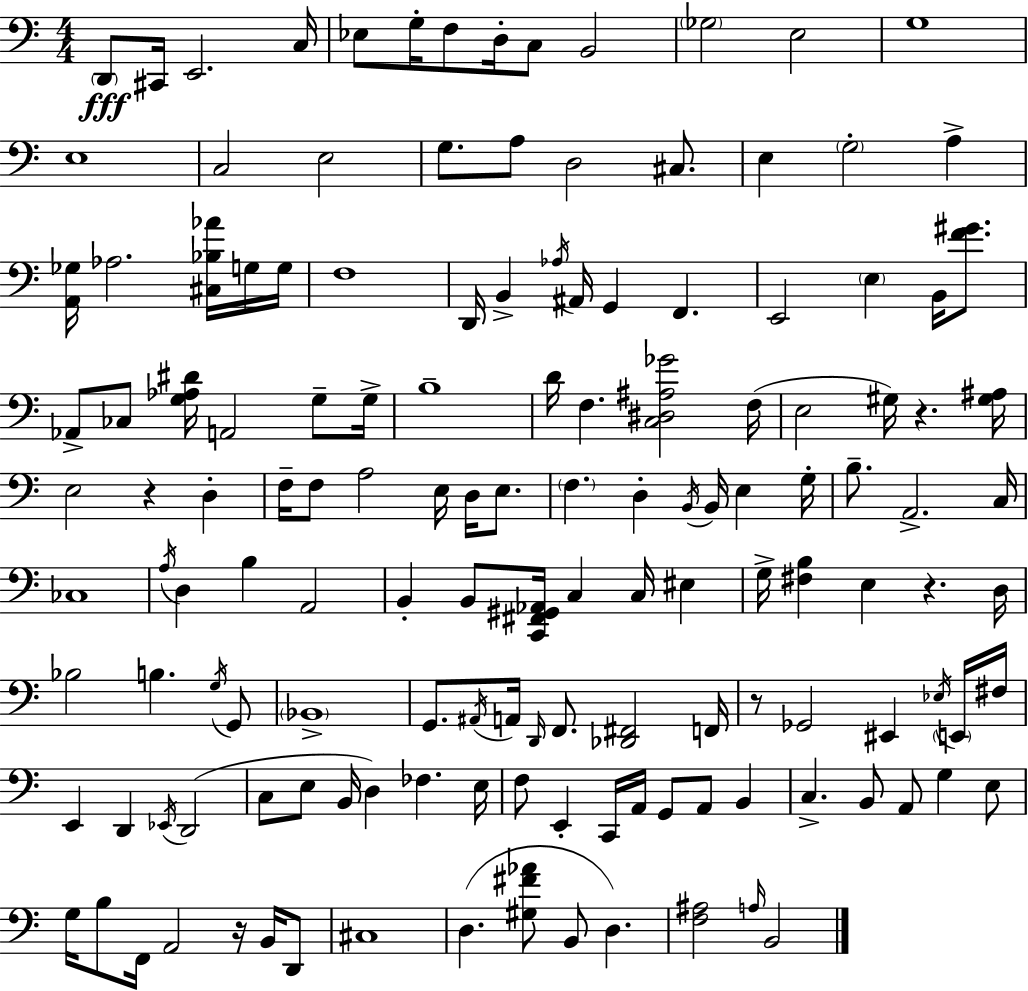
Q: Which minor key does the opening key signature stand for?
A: A minor